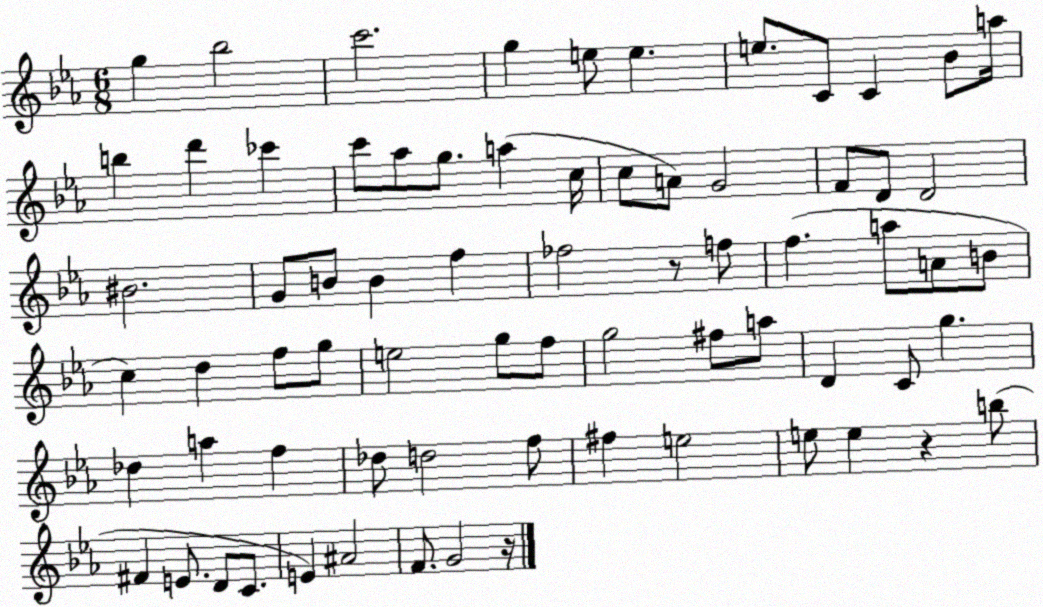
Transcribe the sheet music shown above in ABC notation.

X:1
T:
M:6/8
L:1/8
K:Eb
g2 b4 | c'6 | g2 =e =e3 | =e3/2 C C2 B =a/2 |
=b2 d'2 _c'2 | c' a g3/2 (=a2 c/2 | c =A) G4 | F D D4 |
^B6 | G =B =B2 f2 | _f4 z =f | (f3 =a =A =B |
c2) d2 f g | =e4 g f | g4 ^f =a | D2 C g3 |
_d2 =a2 f2 | _d =d4 f | ^f2 =e4 | =e =e2 z2 (=b |
^F2 =E3/2 D C3/2 | =E2) ^A4 | F3/2 G4 z/2 |]